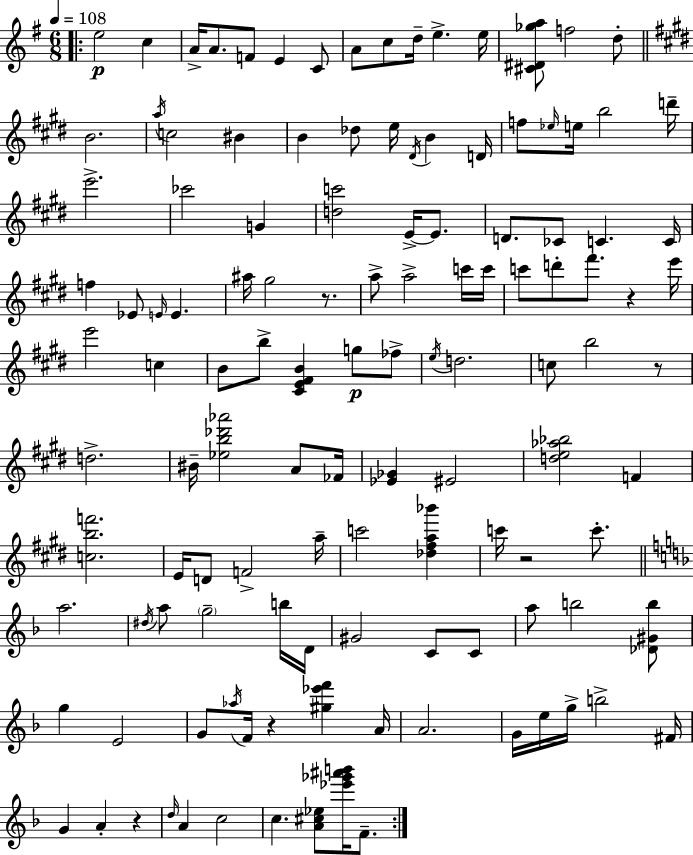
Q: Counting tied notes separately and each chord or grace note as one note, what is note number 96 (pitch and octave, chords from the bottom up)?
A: G5